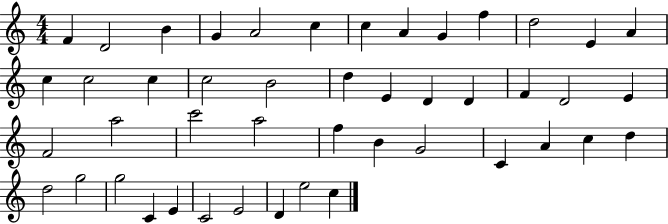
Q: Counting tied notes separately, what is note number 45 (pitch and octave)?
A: E5